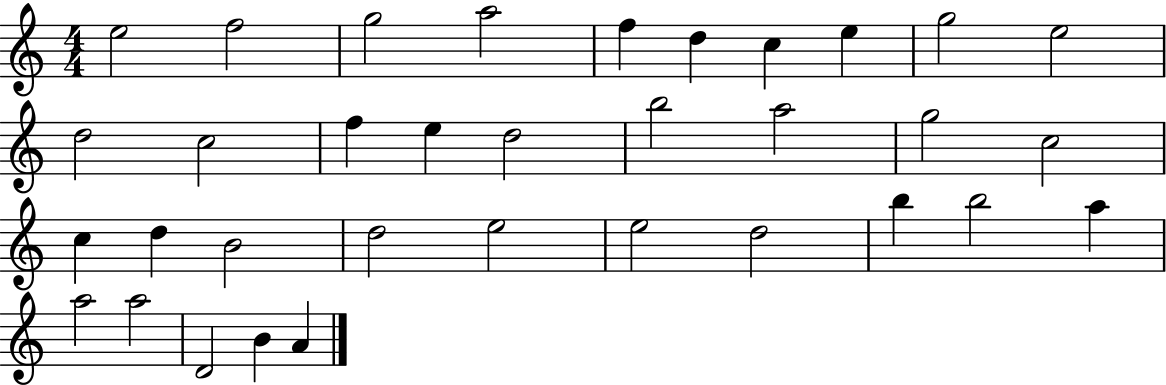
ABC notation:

X:1
T:
M:4/4
L:1/8
K:C
e4 f4 | g4 a4 | f2 d2 c2 e2 | g4 e4 |
d4 c4 | f2 e2 d4 | b4 a4 | g4 c4 |
c2 d2 B4 | d4 e4 | e4 d4 | b2 b4 a2 |
a4 a4 | D4 B2 A2 |]